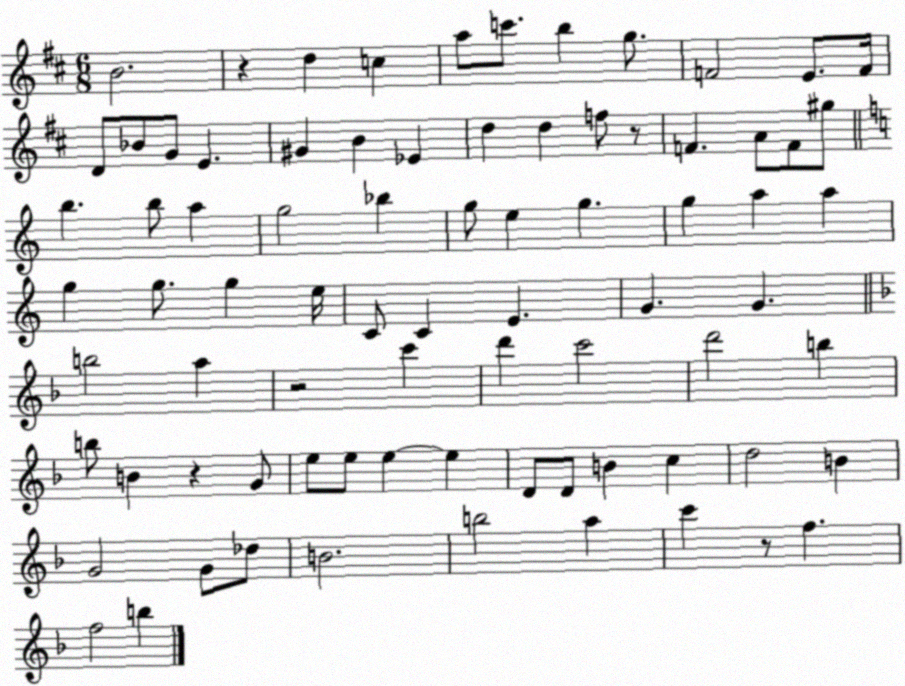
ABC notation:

X:1
T:
M:6/8
L:1/8
K:D
B6 | z2 d2 =c2 | a =c'3/2 b2 g3/2 | =F4 E3/2 =F/2 |
D _B G E3 | ^G2 B2 _E2 | d2 d2 =f z | =F3 A =F ^g ||
K:Am
b3 b a2 | g4 _b2 | g e2 g3 | g2 a2 a2 |
g2 g3/2 g2 e/2 | C C2 E3 | G3 G3 ||
K:F
=b4 a2 | z4 c'2 | d'2 c'4 | d'4 =b2 |
=b =B2 z2 G | e e e2- e2 | D D =B2 c2 | d4 =B2 |
G4 G _d | =B6 | =b4 a2 | c'2 z f3 |
f4 =b2 |]